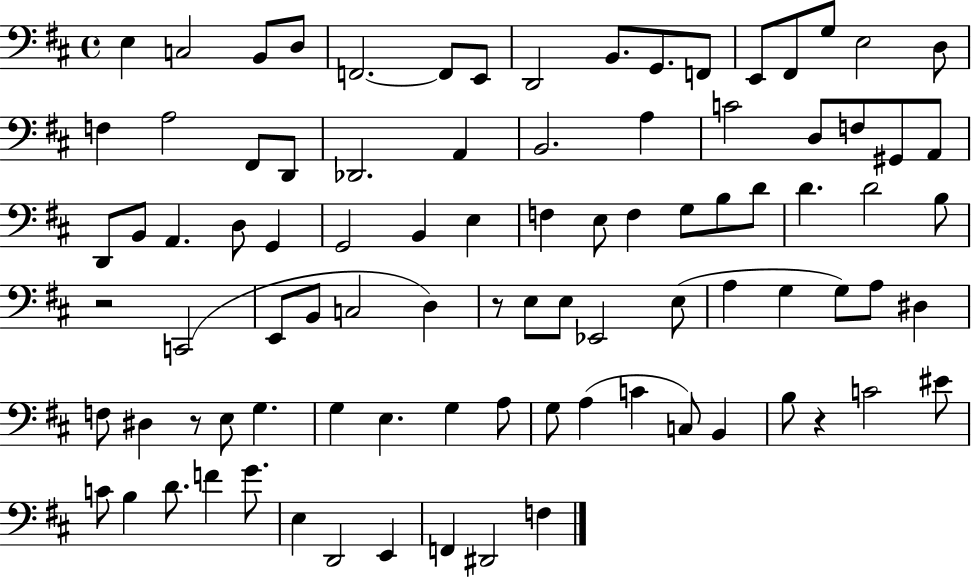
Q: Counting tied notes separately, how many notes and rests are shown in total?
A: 91